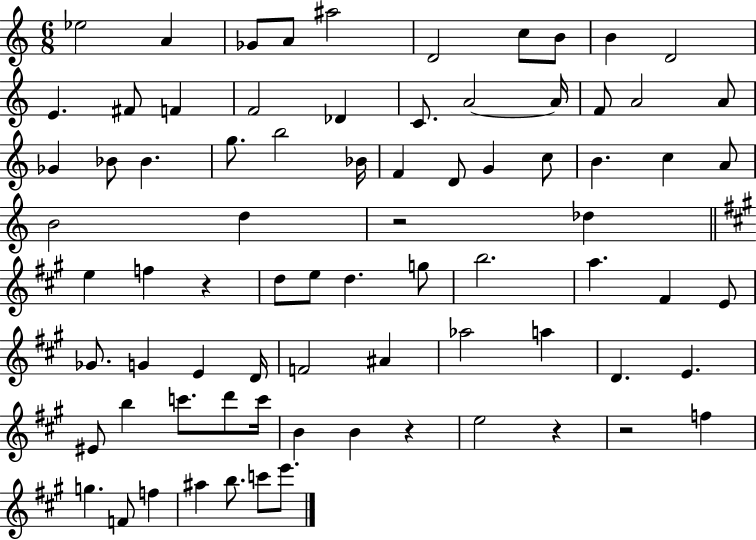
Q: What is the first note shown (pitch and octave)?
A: Eb5